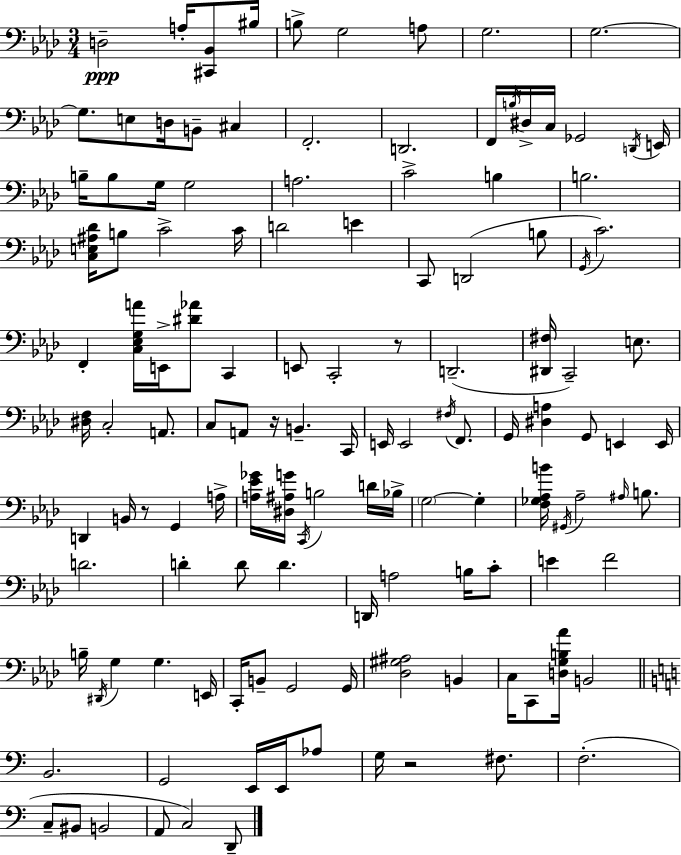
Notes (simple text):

D3/h A3/s [C#2,Bb2]/e B#3/s B3/e G3/h A3/e G3/h. G3/h. G3/e. E3/e D3/s B2/e C#3/q F2/h. D2/h. F2/s {B3/s} D#3/s C3/s Gb2/h {D2/s} E2/s B3/s B3/e G3/s G3/h A3/h. C4/h B3/q B3/h. [C3,E3,A#3,Db4]/s B3/e C4/h C4/s D4/h E4/q C2/e D2/h B3/e {G2/s} C4/h. F2/q [C3,Eb3,G3,A4]/s E2/s [D#4,Ab4]/e C2/q E2/e C2/h R/e D2/h. [D#2,F#3]/s C2/h E3/e. [D#3,F3]/s C3/h A2/e. C3/e A2/e R/s B2/q. C2/s E2/s E2/h {F#3/s} F2/e. G2/s [D#3,A3]/q G2/e E2/q E2/s D2/q B2/s R/e G2/q A3/s [A3,Eb4,Gb4]/s [D#3,A#3,G4]/s {C2/s} B3/h D4/s Bb3/s G3/h G3/q [F3,Gb3,Ab3,B4]/s {G#2/s} Ab3/h {A#3/s} B3/e. D4/h. D4/q D4/e D4/q. D2/s A3/h B3/s C4/e E4/q F4/h B3/s {D#2/s} G3/q G3/q. E2/s C2/s B2/e G2/h G2/s [Db3,G#3,A#3]/h B2/q C3/s C2/e [D3,G3,B3,Ab4]/s B2/h B2/h. G2/h E2/s E2/s Ab3/e G3/s R/h F#3/e. F3/h. C3/e B#2/e B2/h A2/e C3/h D2/e